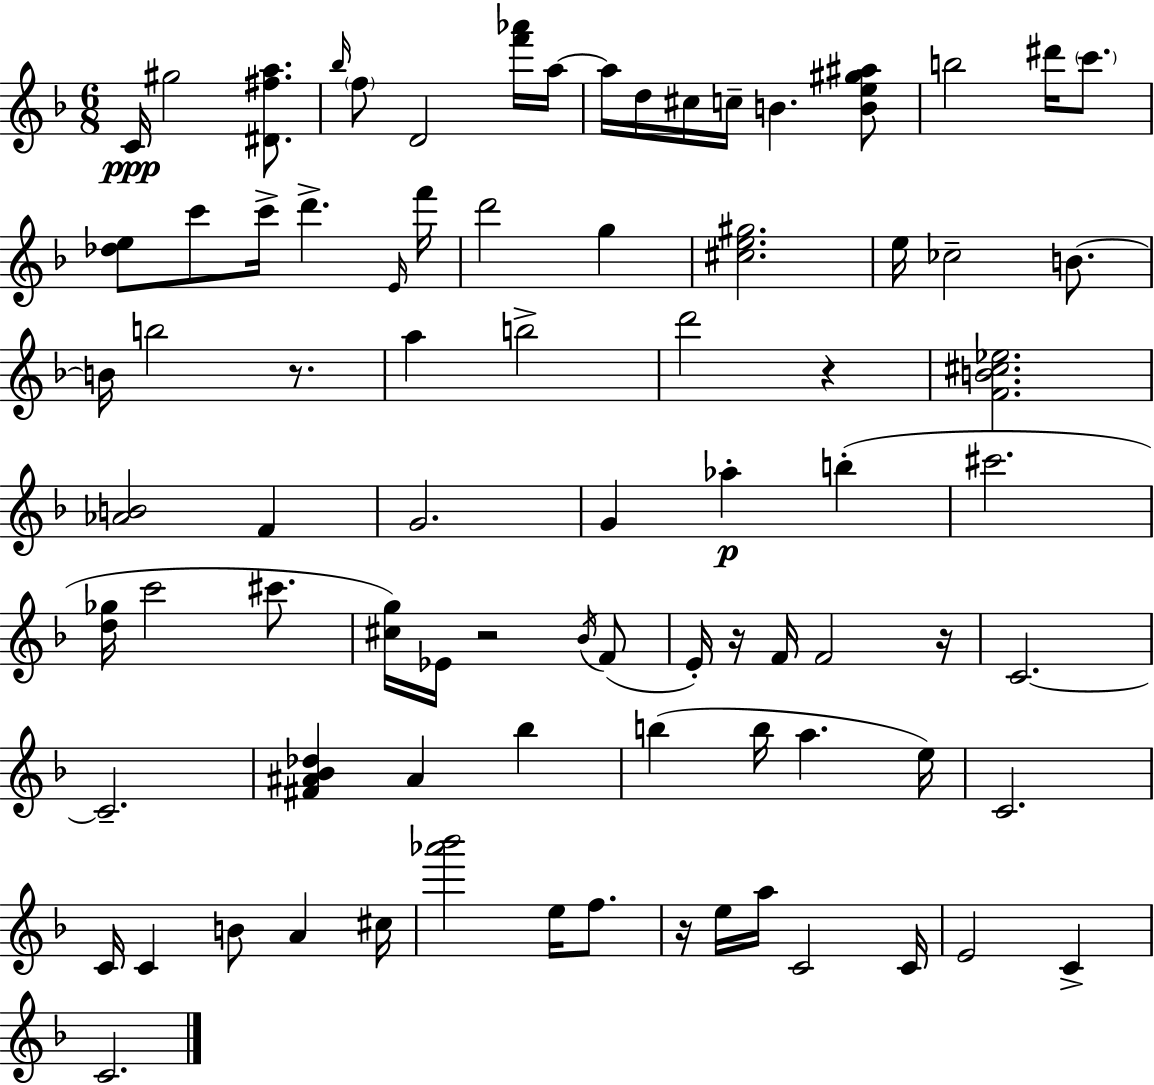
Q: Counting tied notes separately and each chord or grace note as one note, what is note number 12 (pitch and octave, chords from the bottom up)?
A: C5